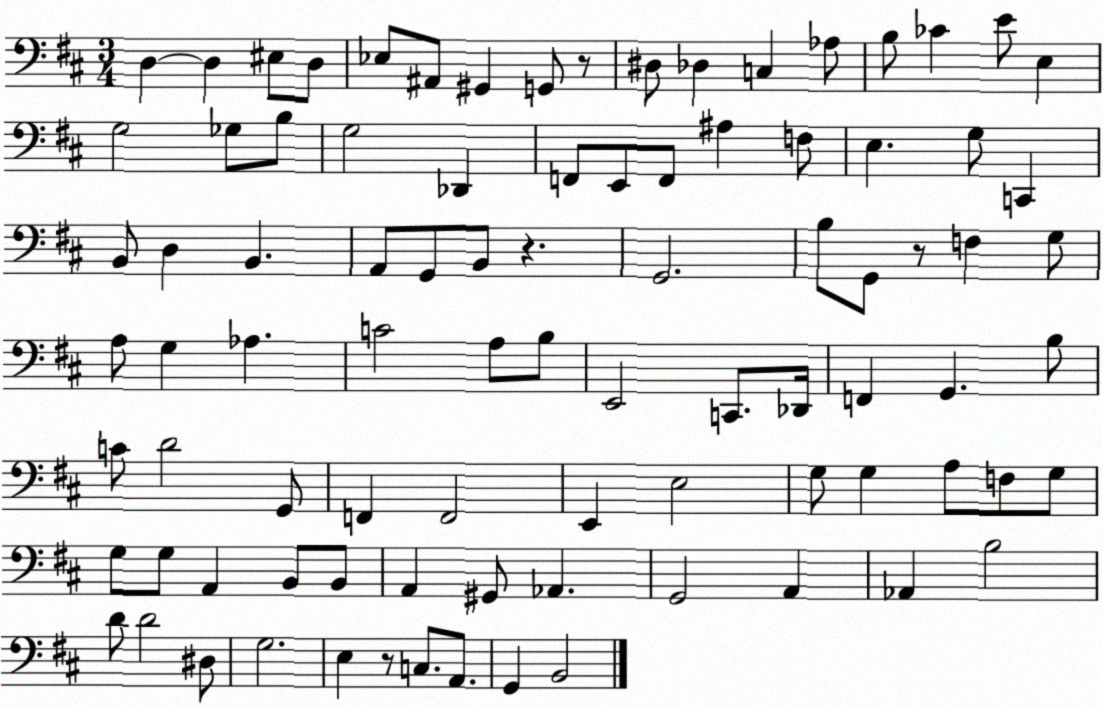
X:1
T:
M:3/4
L:1/8
K:D clef=bass
D,2- D,2 ^E, D, | _E, ^A,, ^G,,2 =G,, z | ^D, _D,2 =C,2 _A, | B, _C2 E E,2 |
G,4 _G, B, | G,4 _D,,2 | =F,, E,, =F,, ^A,2 =F, | E,3 G, =C,,2 |
B,, D,2 B,,3 | A,, G,, B,, z3 | G,,6 | B, G,, z =F,2 G, |
A, G,2 _A,3 | =C4 A, B, | E,,4 =C,,3/2 _D,,/2 | =F,,2 G,,3 B, |
=C D4 G,, | =F,,2 =F,,4 | E,,2 E,4 | G, G,2 A, =F, G, |
G, G, A,,2 B,, B,, | A,,2 ^G,, _A,,3 | G,,4 A,,2 | _A,,2 B,4 |
D D4 ^D, | G,6 | E,2 z =C,3/2 A,,3/2 | G,,2 B,,4 |]